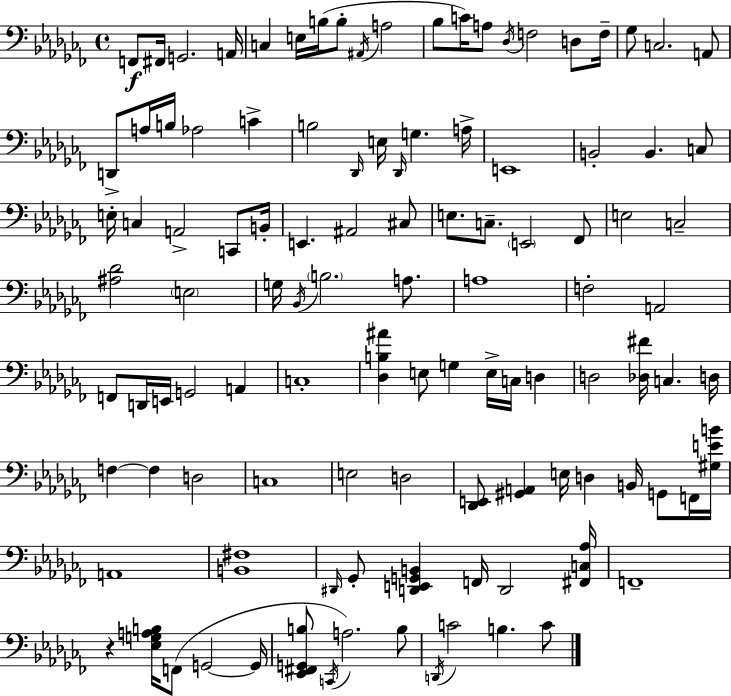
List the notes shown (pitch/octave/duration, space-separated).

F2/e F#2/s G2/h. A2/s C3/q E3/s B3/s B3/e {A#2/s} A3/h Bb3/e C4/s A3/e {Db3/s} F3/h D3/e F3/s Gb3/e C3/h. A2/e D2/e A3/s B3/s Ab3/h C4/q B3/h {Db2/s} E3/s {Db2/s} G3/q. A3/s E2/w B2/h B2/q. C3/e E3/s C3/q A2/h C2/e B2/s E2/q. A#2/h C#3/e E3/e. C3/e. E2/h Fb2/e E3/h C3/h [A#3,Db4]/h E3/h G3/s {Bb2/s} B3/h. A3/e. A3/w F3/h A2/h F2/e D2/s E2/s G2/h A2/q C3/w [Db3,B3,A#4]/q E3/e G3/q E3/s C3/s D3/q D3/h [Db3,F#4]/s C3/q. D3/s F3/q F3/q D3/h C3/w E3/h D3/h [Db2,E2]/e [G#2,A2]/q E3/s D3/q B2/s G2/e F2/s [G#3,E4,B4]/s A2/w [B2,F#3]/w {D#2/s} Gb2/e [D2,E2,G2,B2]/q F2/s D2/h [F#2,C3,Ab3]/s F2/w R/q [Eb3,G3,A3,B3]/s F2/e G2/h G2/s [Eb2,F#2,G2,B3]/e {C2/s} A3/h. B3/e {D2/s} C4/h B3/q. C4/e